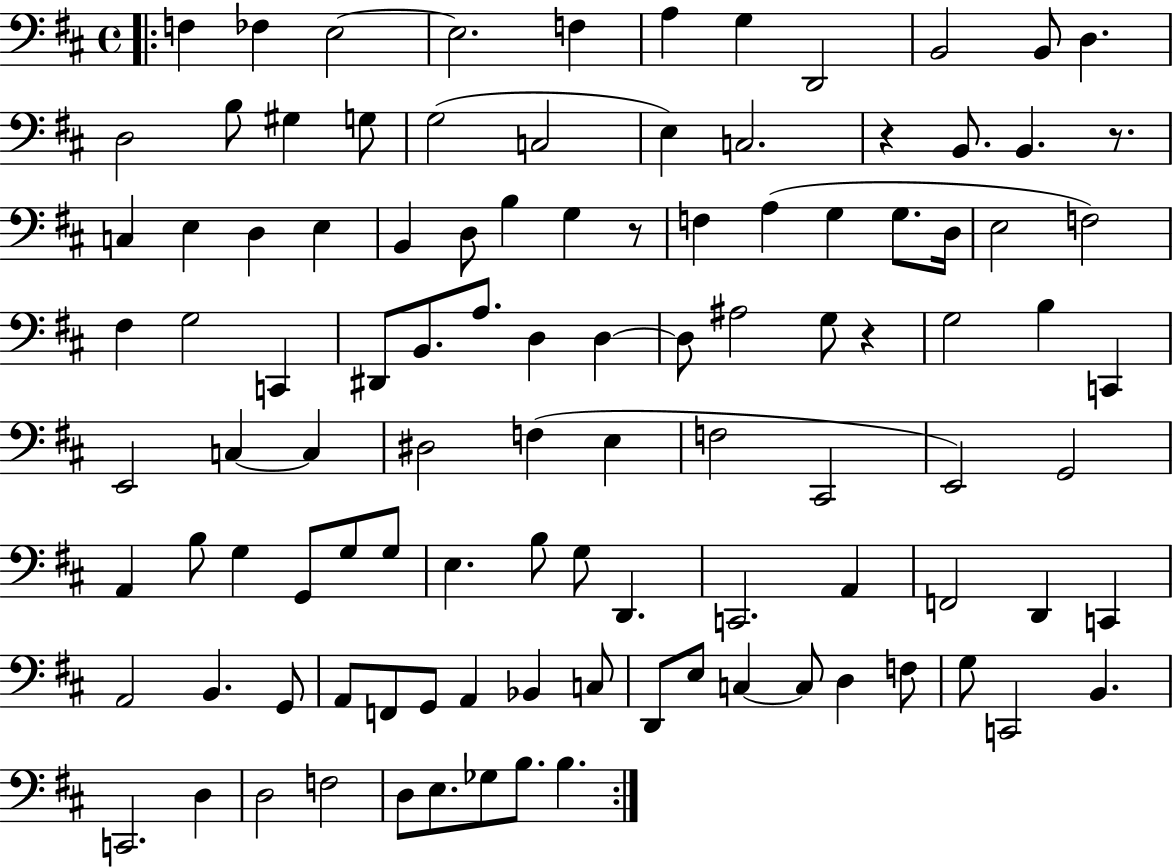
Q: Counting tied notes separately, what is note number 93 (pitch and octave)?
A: B2